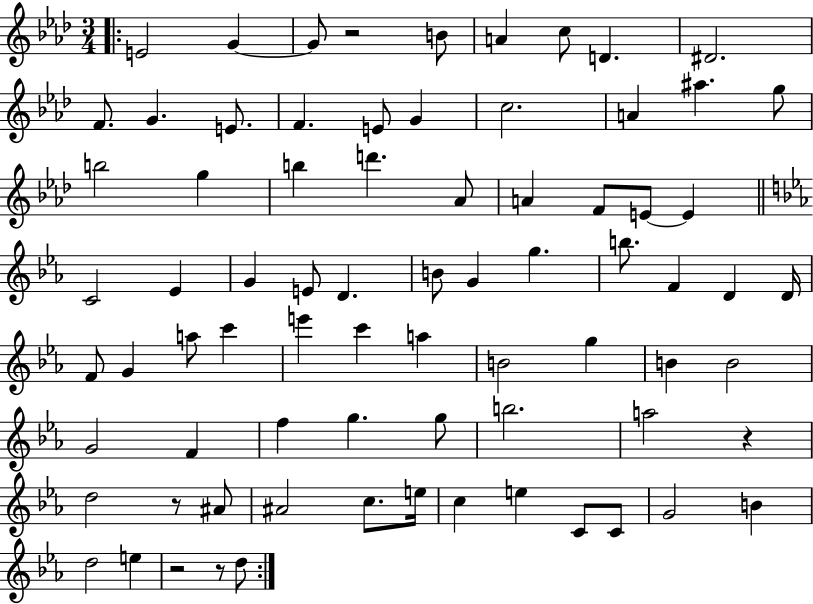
{
  \clef treble
  \numericTimeSignature
  \time 3/4
  \key aes \major
  \repeat volta 2 { \bar ".|:" e'2 g'4~ | g'8 r2 b'8 | a'4 c''8 d'4. | dis'2. | \break f'8. g'4. e'8. | f'4. e'8 g'4 | c''2. | a'4 ais''4. g''8 | \break b''2 g''4 | b''4 d'''4. aes'8 | a'4 f'8 e'8~ e'4 | \bar "||" \break \key ees \major c'2 ees'4 | g'4 e'8 d'4. | b'8 g'4 g''4. | b''8. f'4 d'4 d'16 | \break f'8 g'4 a''8 c'''4 | e'''4 c'''4 a''4 | b'2 g''4 | b'4 b'2 | \break g'2 f'4 | f''4 g''4. g''8 | b''2. | a''2 r4 | \break d''2 r8 ais'8 | ais'2 c''8. e''16 | c''4 e''4 c'8 c'8 | g'2 b'4 | \break d''2 e''4 | r2 r8 d''8 | }
}